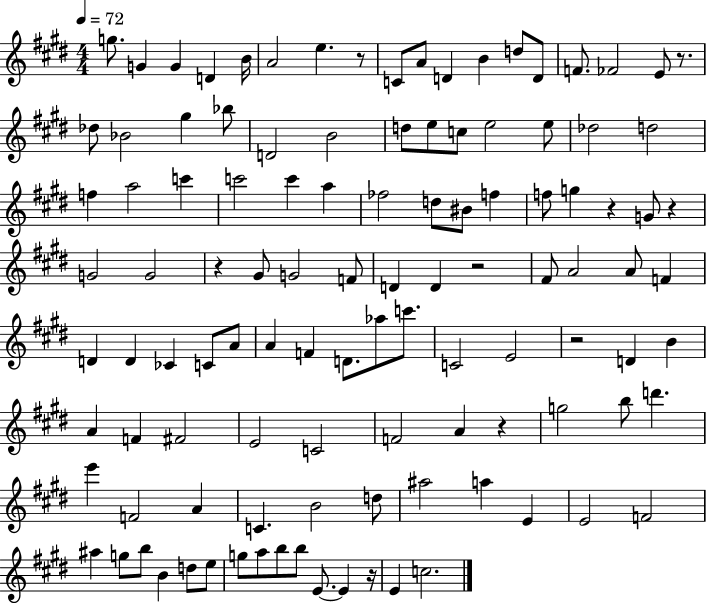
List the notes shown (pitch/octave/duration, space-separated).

G5/e. G4/q G4/q D4/q B4/s A4/h E5/q. R/e C4/e A4/e D4/q B4/q D5/e D4/e F4/e. Fb4/h E4/e R/e. Db5/e Bb4/h G#5/q Bb5/e D4/h B4/h D5/e E5/e C5/e E5/h E5/e Db5/h D5/h F5/q A5/h C6/q C6/h C6/q A5/q Fb5/h D5/e B#4/e F5/q F5/e G5/q R/q G4/e R/q G4/h G4/h R/q G#4/e G4/h F4/e D4/q D4/q R/h F#4/e A4/h A4/e F4/q D4/q D4/q Cb4/q C4/e A4/e A4/q F4/q D4/e. Ab5/e C6/e. C4/h E4/h R/h D4/q B4/q A4/q F4/q F#4/h E4/h C4/h F4/h A4/q R/q G5/h B5/e D6/q. E6/q F4/h A4/q C4/q. B4/h D5/e A#5/h A5/q E4/q E4/h F4/h A#5/q G5/e B5/e B4/q D5/e E5/e G5/e A5/e B5/e B5/e E4/e. E4/q R/s E4/q C5/h.